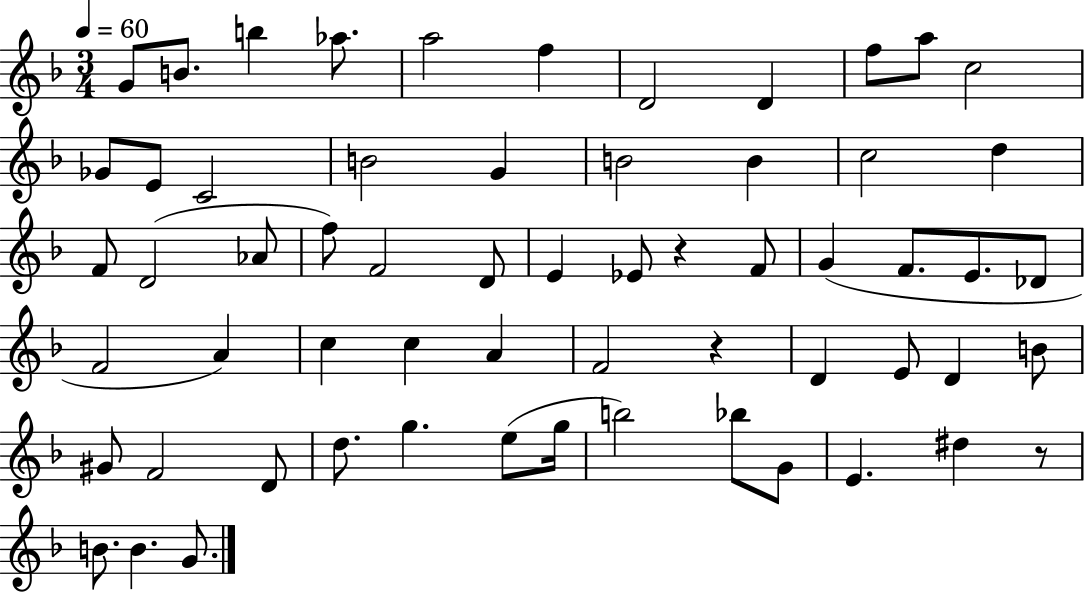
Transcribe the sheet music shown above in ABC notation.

X:1
T:
M:3/4
L:1/8
Q:1/4=60
K:F
G =B3/2 =b2 _a3/2 | a4 f2 | D4 D2 | f a c4 |
_G E C4 | =B4 G2 | =B4 =B2 | c4 d2 |
F (D4 _A | f) F4 D | E2 _E z2 F | (G2 F3/2 E3/2 _D |
F4 A2) | c2 c2 A2 | F4 z2 | D2 E D2 =B |
^G F4 D | d3/2 g3 (e g/2 | =b4) _b G | E3 ^d2 z |
=B3/2 =B3 G3/2 |]